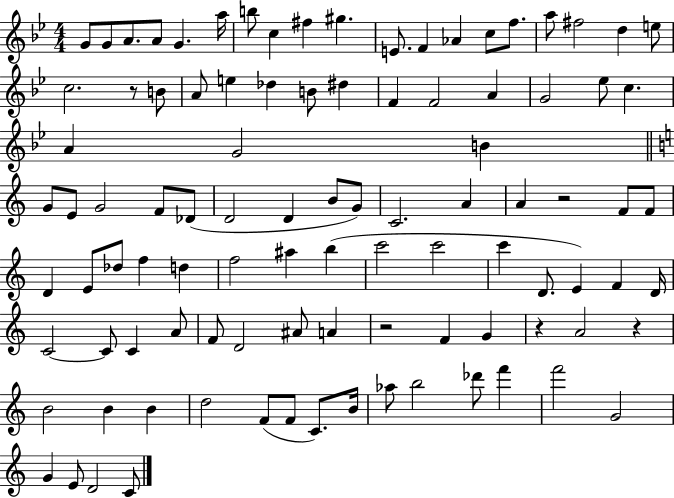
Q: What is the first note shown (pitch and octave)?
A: G4